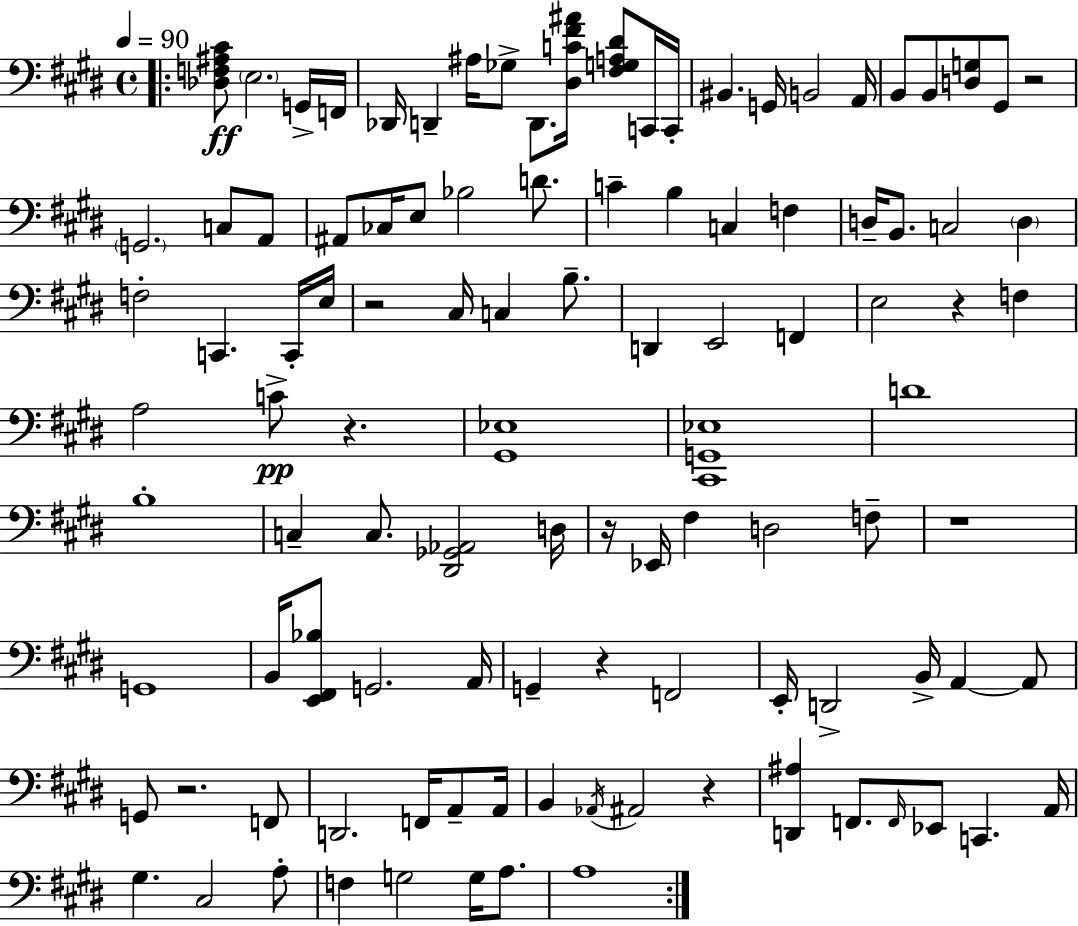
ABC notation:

X:1
T:
M:C
L:1/8
Q:1/4=90
K:E clef=bass
|: !ff![_D,=F,^A,C] E,6 !accent!=G,,/2 =F,,/2 | _D,,/2 !tenuto!=D,,2 ^A,/2 !accent!_G, =D,,3/2 [^D,=CF^A]/2 [F,=G,=A,^D] =C,,/2 .=C,,/2 | ^B,,3 =G,,/2 =B,,4 A,,/2 | B,, B,, [=D,=G,] ^G,, z4 |
=G,,6 =C, A,, | ^A,, _C,/2 E, _B,4 =D3/2 | !tenuto!=C2 B,2 =C,2 =F,2 | !tenuto!=D,/2 B,,3/2 =C,4 =D,2 |
.=F,4 =C,,3 .=C,,/2 E,/2 | z4 C,/2 =C,2 !tenuto!B,3/2 | =D,,2 E,,4 =F,,2 | E,4 z2 =F,2 |
A,4 !pp!!accent!=C z3 | [G,,_E,]8 | [C,,=G,,_E,]8 | =D8 |
.B,8 | !tenuto!=C,2 =C,3/2 [D,,_G,,_A,,]4 =D,/2 | z/2 _E,,/2 F,2 =D,4 !tenuto!=F, | z8 |
=G,,8 | B,,/2 [E,,F,,_B,] =G,,6 A,,/2 | !tenuto!=G,,2 z2 =F,,4 | .E,,/2 !accent!=D,,4 !accent!B,,/2 A,,2- A,, |
=G,, z6 =F,, | =D,,6 =F,,/2 !tenuto!A,, A,,/2 | B,,2 {/_A,,/2} ^A,,4 z2 | [=D,,^A,]2 =F,,3/2 {=F,,/2} _E,, =C,,3 =A,,/2 |
G,3 C,4 .A, | =F,2 =G,4 =G,/2 A,3/2 | A,8 :|